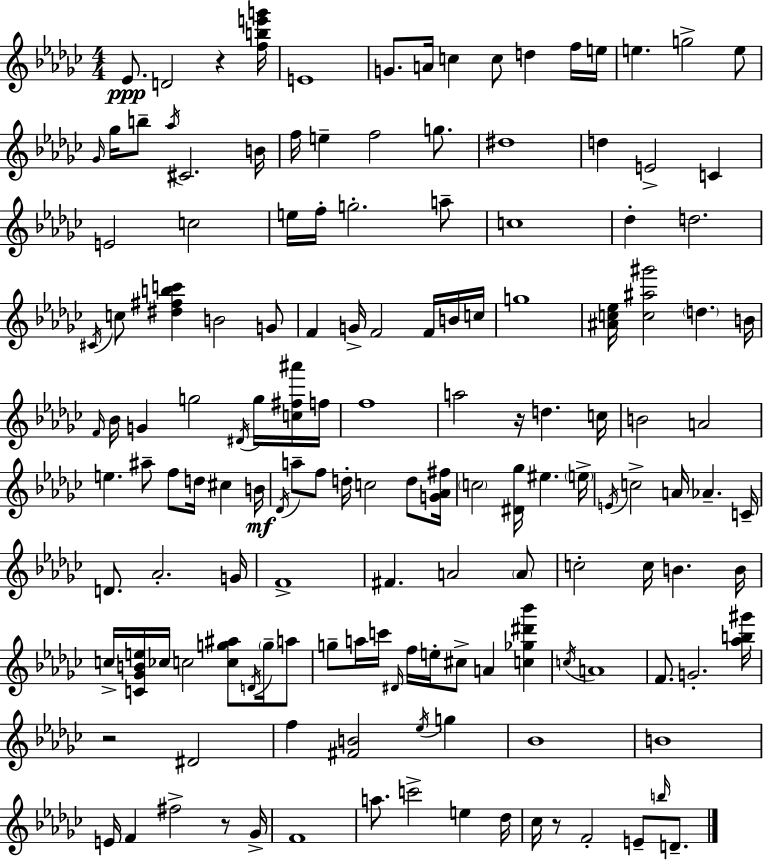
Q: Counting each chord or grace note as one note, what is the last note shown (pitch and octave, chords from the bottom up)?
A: D4